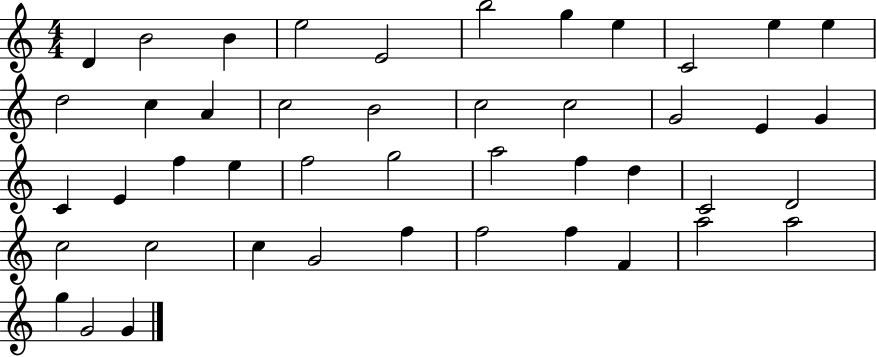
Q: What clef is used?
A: treble